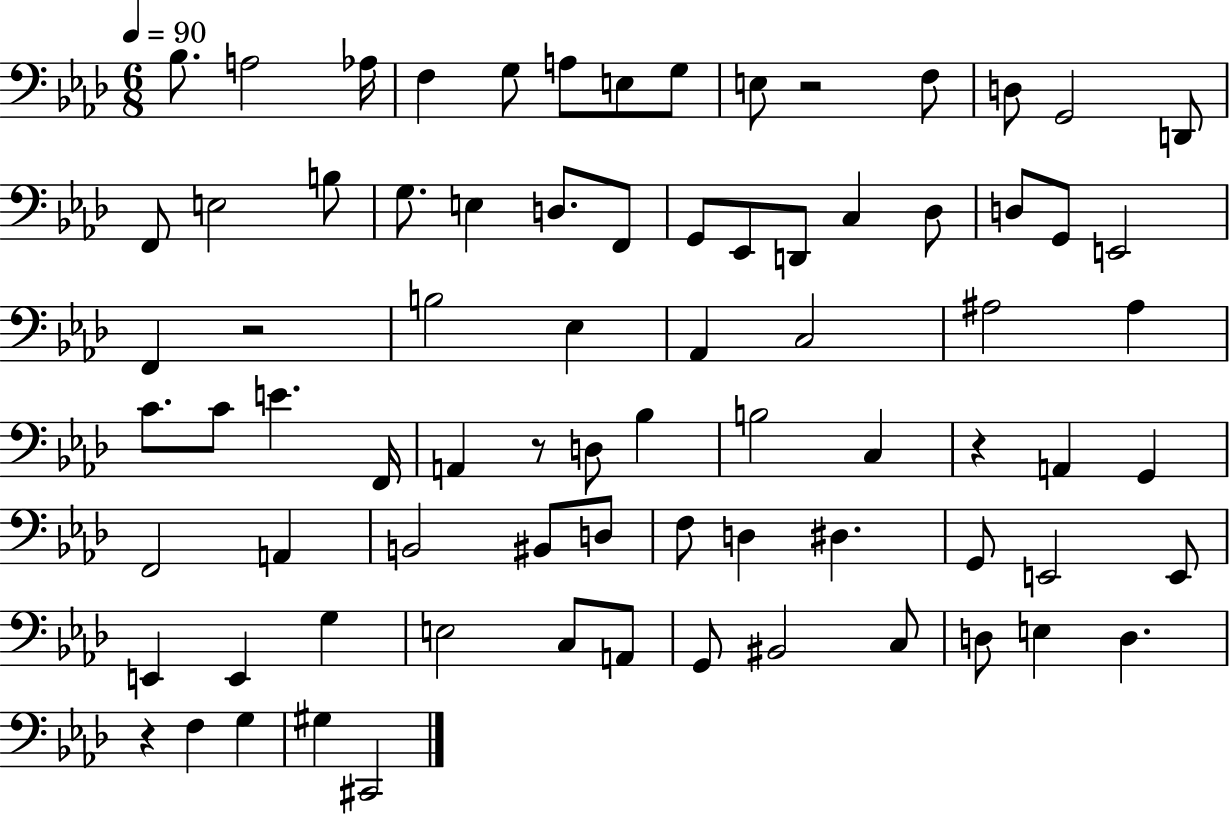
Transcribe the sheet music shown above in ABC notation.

X:1
T:
M:6/8
L:1/8
Q:1/4=90
K:Ab clef=bass
B,3/2 =A,4 _A,/2 | F,2 G, =A, =E, G, | =E, z4 F, | =D, G,,4 =D,, |
F,, =E,4 =B, | G,3/2 =E,2 =D,3/2 F,, | G,, E,, =D,, C,2 _D, | =D, G,, =E,,4 |
F,,2 z4 | =B,4 E,2 | A,,2 C,4 | ^A,4 ^A,2 |
C3/2 C =E3 F,,/2 | =A,,2 z =D, B,2 | =B,4 C,2 | z2 =A,,2 G,,2 |
F,,4 =A,,2 | =B,,4 ^B,, =D, | F, =D,2 ^D,3 | G,, =E,,4 =E,, |
=E,,2 =E,,2 G,2 | =E,4 C, =A,, | G,, ^B,,4 C, | =D, =E,2 =D,3 |
z2 F,2 G,2 | ^G,2 ^C,,4 |]